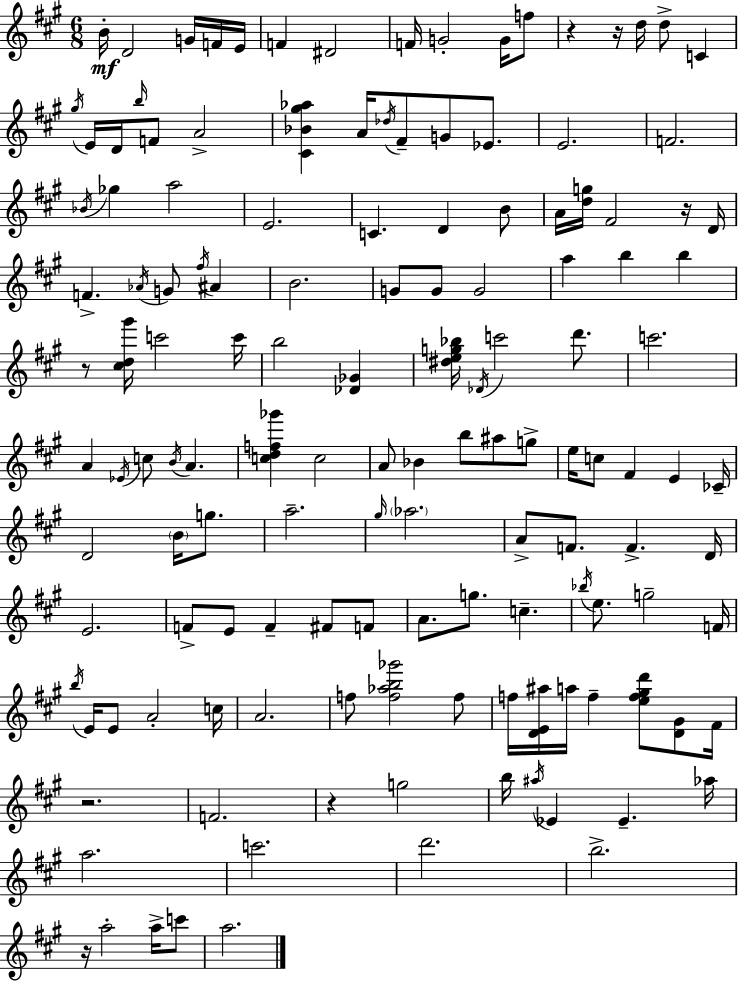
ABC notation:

X:1
T:
M:6/8
L:1/8
K:A
!mf!.B/2 D4 =G/2 =F/2 E/2 | =F2 ^D4 | =F/2 .=G4 =G/2 =f | z2 z/2 d/2 !accent!d =C2 |
{/g/2} E/2 D/2 {b/2} =F !accent!A4 | [C_Bg_a]2 =A/2 {/_d/2} !tenuto!F =G _E3/2 | E6 | =F6 |
{/_B/2} _g2 a4 | E6 | =C3 D2 B | A/2 [d=g]/2 F4 z/2 D/2 |
!accent!=F3 {/_A/2} =G {/^f/2} ^A2 | B6 | =G =G =G4 | a2 b2 b2 |
z [cdg']/2 =c'4 =c'/2 | b4 [_D_G]2 | [^de=g_b]/2 {/_D/2} =c'4 =d'3/2 | =c'6 |
A2 {/_E/2} =c {/B/2} A3 | [=cd=f_g']2 =c4 | A _B2 =b ^a !accent!=g | e/2 =c F2 E2 !tenuto!_C/2 |
D4 B/2 =g3/2 | !tenuto!a6 | {g/2} _a6 | !accent!A =F3/2 !accent!=F3 D/2 |
E6 | !accent!=F E !tenuto!=F2 ^F =F | A3/2 =g3/2 !tenuto!=c3 | {/_b/2} e3/2 !tenuto!=g4 =F/2 |
{/b/2} E/2 E .A4 =c/2 | A6 | =f [=f_ab_g']4 =f | =f/2 [DE^a]/2 =a/2 !tenuto!=f2 [e=fgd'] [DG] ^F/2 |
z6 | =F6 | z2 =g4 | b/2 {/^a/2} _E2 !tenuto!_E3 _a/2 |
a6 | =c'6 | d'6 | !accent!b6 |
z/2 .a4 !accent!a/2 =c' | a6 |]